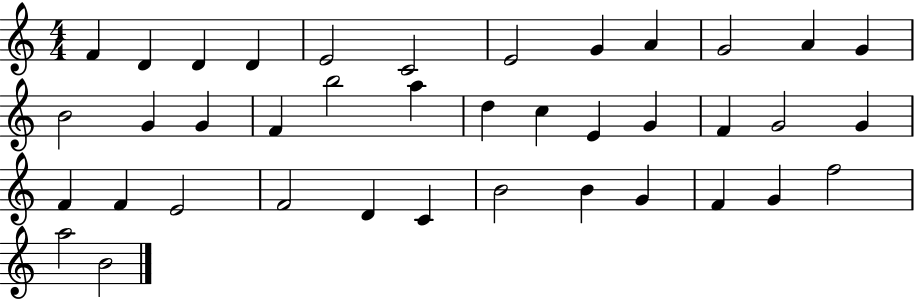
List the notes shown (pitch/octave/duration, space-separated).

F4/q D4/q D4/q D4/q E4/h C4/h E4/h G4/q A4/q G4/h A4/q G4/q B4/h G4/q G4/q F4/q B5/h A5/q D5/q C5/q E4/q G4/q F4/q G4/h G4/q F4/q F4/q E4/h F4/h D4/q C4/q B4/h B4/q G4/q F4/q G4/q F5/h A5/h B4/h